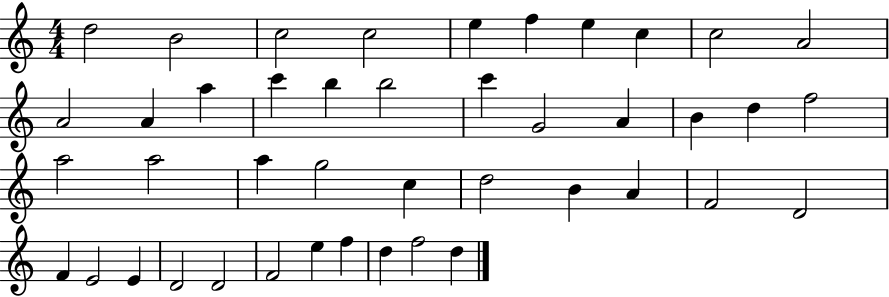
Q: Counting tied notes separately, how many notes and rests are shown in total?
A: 43